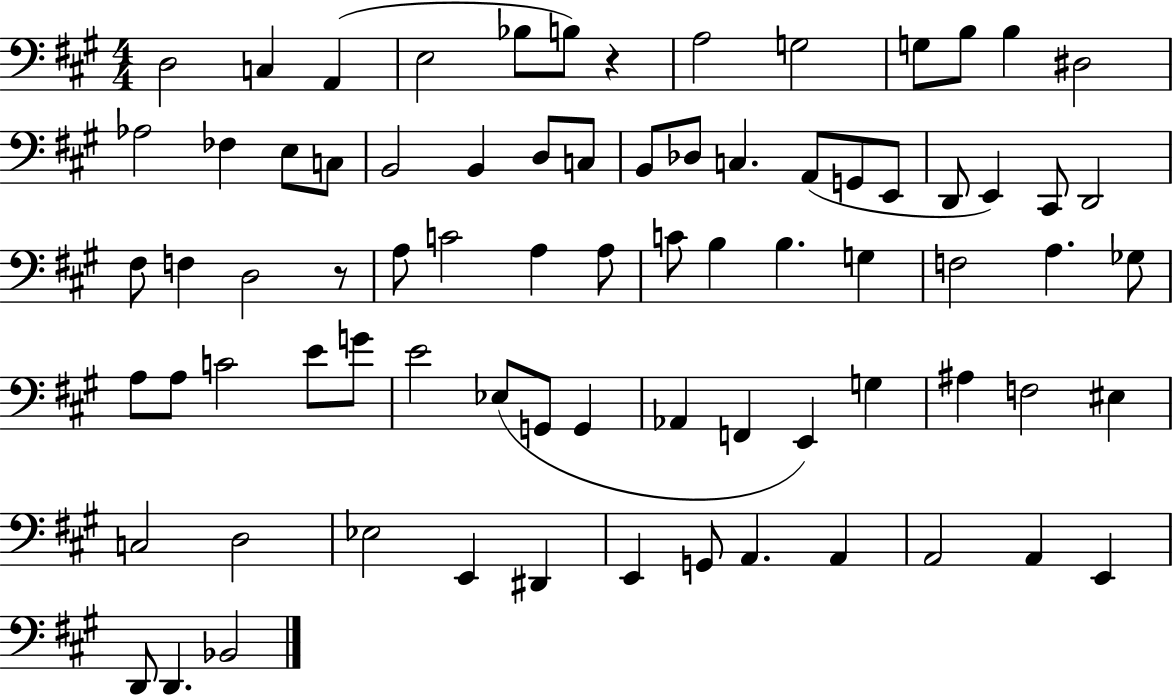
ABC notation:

X:1
T:
M:4/4
L:1/8
K:A clef=bass
D,4 =C,2 (A,,2 | E,4 _B, =B,) z2 | A,4 =G,4 | =G, B, B,2 ^D,4 |
_A,4 _F,2 E, =C, | B,,4 B,,2 D, =C, | B,, _D, =C,3 (A,, =G,, E,, | D,, E,,2) C,, D,,4 |
F, =F,2 D,4 z | A, =C4 A,2 A, | =C B,2 B,3 =G,2 | =F,4 A,3 _G, |
A, A, =C4 E =G | E4 (_E, =G,, =G,,2 | _A,,2 =F,,2 E,,2) =G,2 | ^A,2 =F,4 ^E,2 |
=C,4 D,4 | _E,4 =E,,2 ^D,,2 | E,,2 =G,, A,,3 A,,2 | A,,4 A,,2 E,,2 |
D,, D,,3 _B,,4 |]